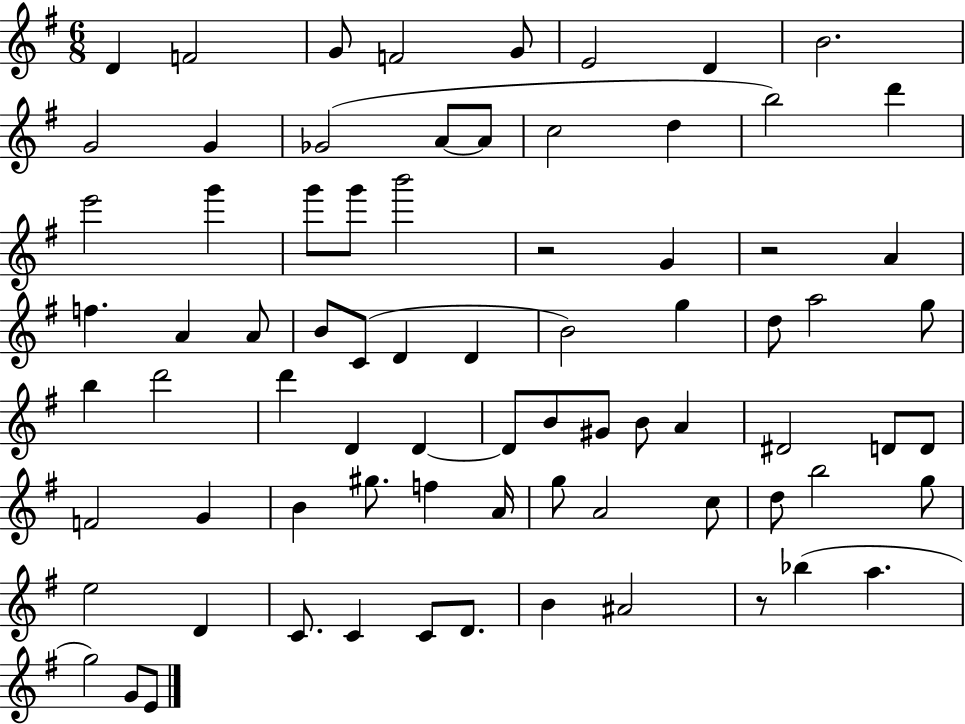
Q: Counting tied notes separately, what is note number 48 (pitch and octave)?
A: D4